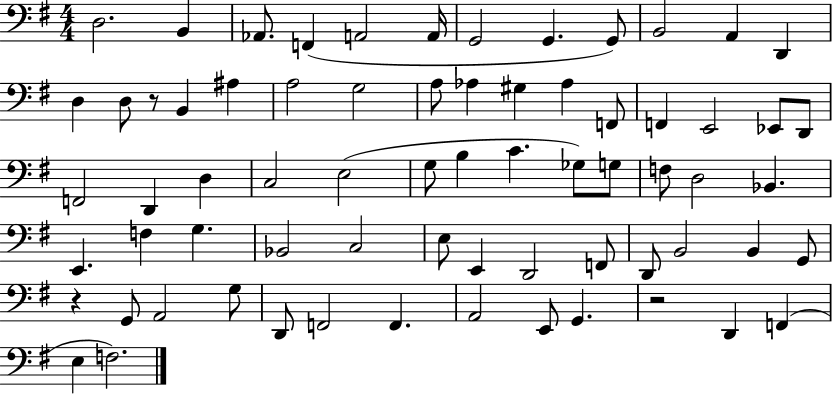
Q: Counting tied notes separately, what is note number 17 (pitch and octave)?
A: A3